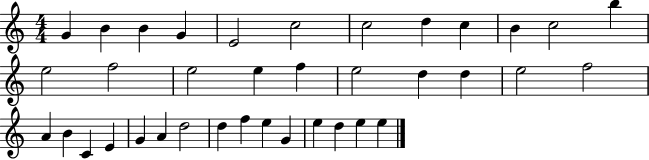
G4/q B4/q B4/q G4/q E4/h C5/h C5/h D5/q C5/q B4/q C5/h B5/q E5/h F5/h E5/h E5/q F5/q E5/h D5/q D5/q E5/h F5/h A4/q B4/q C4/q E4/q G4/q A4/q D5/h D5/q F5/q E5/q G4/q E5/q D5/q E5/q E5/q